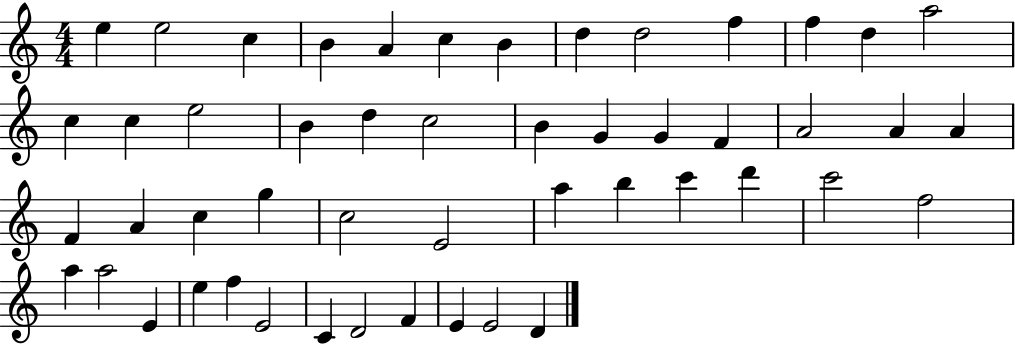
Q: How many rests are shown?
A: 0